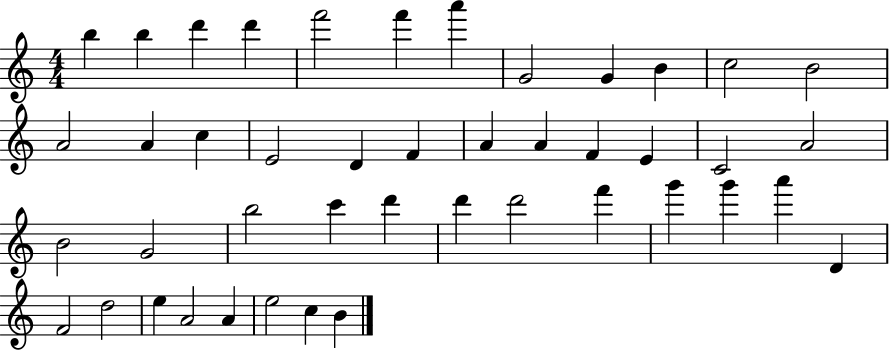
B5/q B5/q D6/q D6/q F6/h F6/q A6/q G4/h G4/q B4/q C5/h B4/h A4/h A4/q C5/q E4/h D4/q F4/q A4/q A4/q F4/q E4/q C4/h A4/h B4/h G4/h B5/h C6/q D6/q D6/q D6/h F6/q G6/q G6/q A6/q D4/q F4/h D5/h E5/q A4/h A4/q E5/h C5/q B4/q